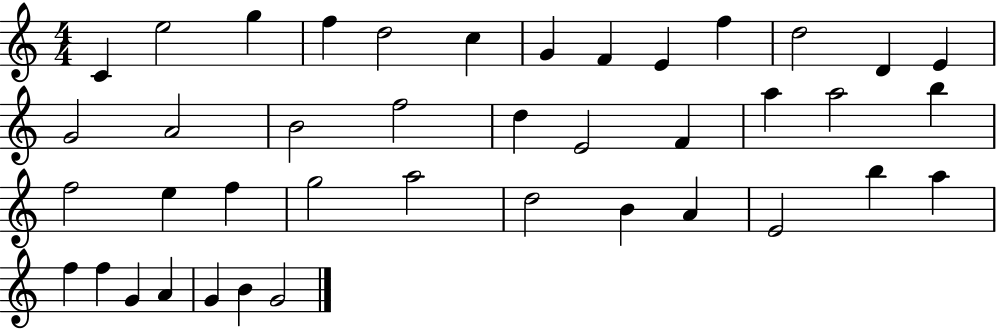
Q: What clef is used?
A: treble